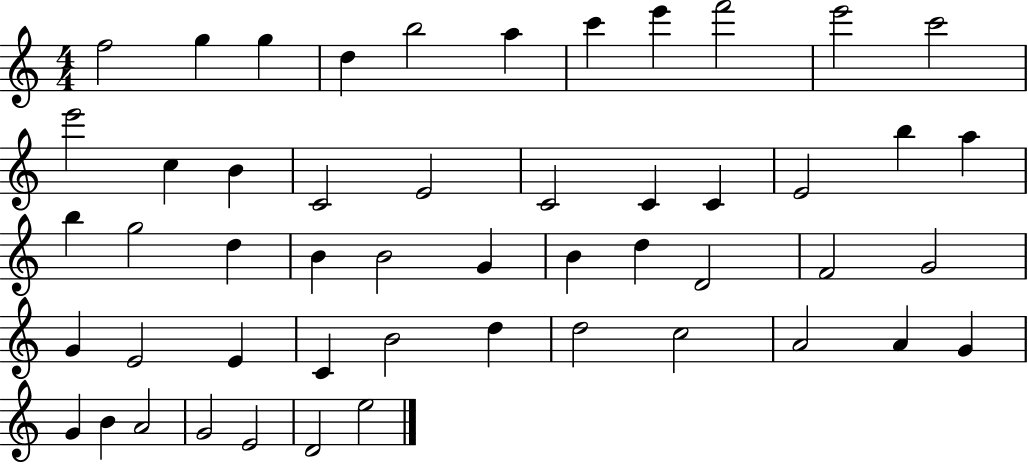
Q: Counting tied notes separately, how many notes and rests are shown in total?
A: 51